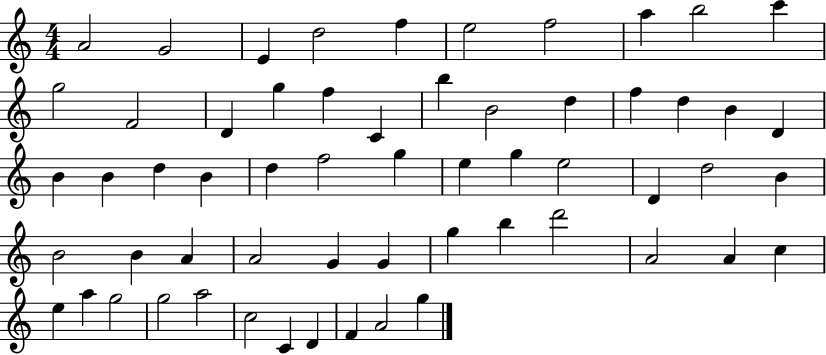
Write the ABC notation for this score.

X:1
T:
M:4/4
L:1/8
K:C
A4 G4 | E2 d4 f2 | e4 f4 | a2 b4 c'2 |
g4 F4 | D2 g2 f2 C2 | b2 B4 d2 | f2 d2 B2 D2 |
B2 B2 d2 B2 | d2 f4 g2 | e2 g2 e4 | D2 d4 B2 |
B4 B2 A2 | A4 G2 G2 | g2 b2 d'4 | A4 A2 c2 |
e2 a2 g4 | g4 a4 | c4 C2 D2 | F2 A4 g2 |]